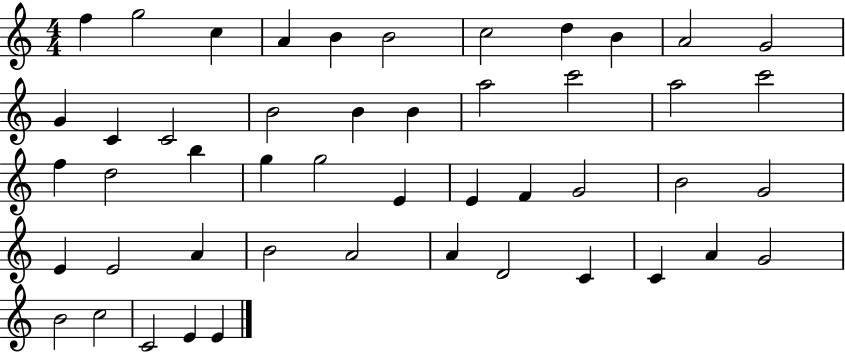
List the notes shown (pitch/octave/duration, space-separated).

F5/q G5/h C5/q A4/q B4/q B4/h C5/h D5/q B4/q A4/h G4/h G4/q C4/q C4/h B4/h B4/q B4/q A5/h C6/h A5/h C6/h F5/q D5/h B5/q G5/q G5/h E4/q E4/q F4/q G4/h B4/h G4/h E4/q E4/h A4/q B4/h A4/h A4/q D4/h C4/q C4/q A4/q G4/h B4/h C5/h C4/h E4/q E4/q